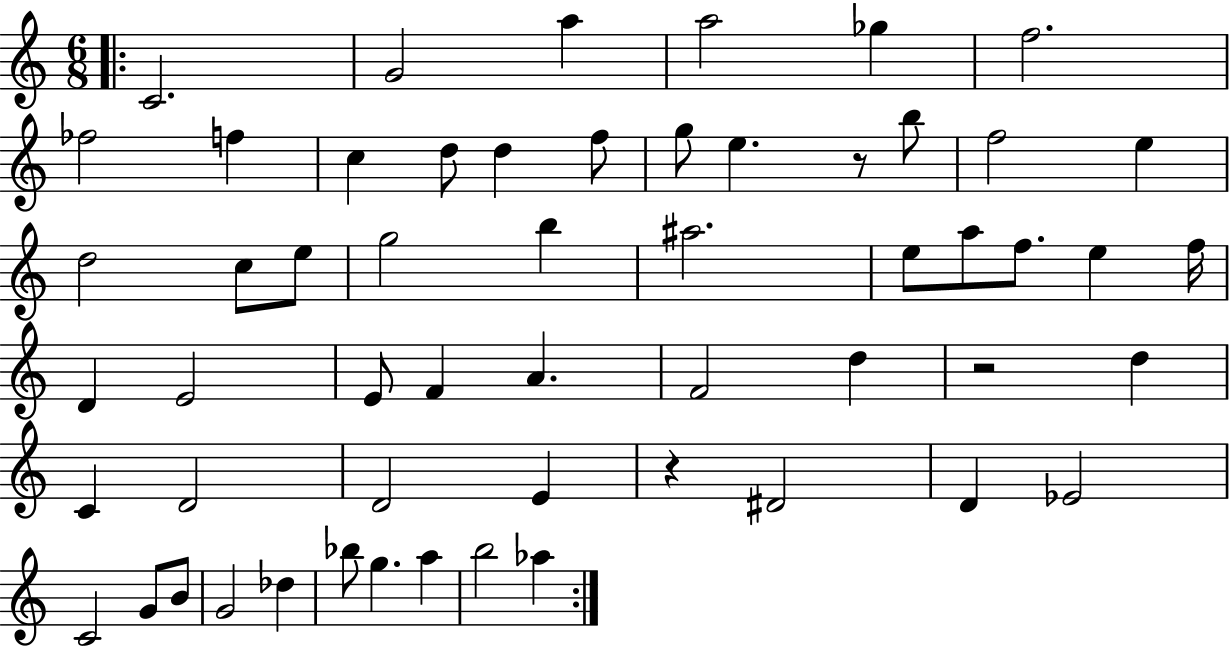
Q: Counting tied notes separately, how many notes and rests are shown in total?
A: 56